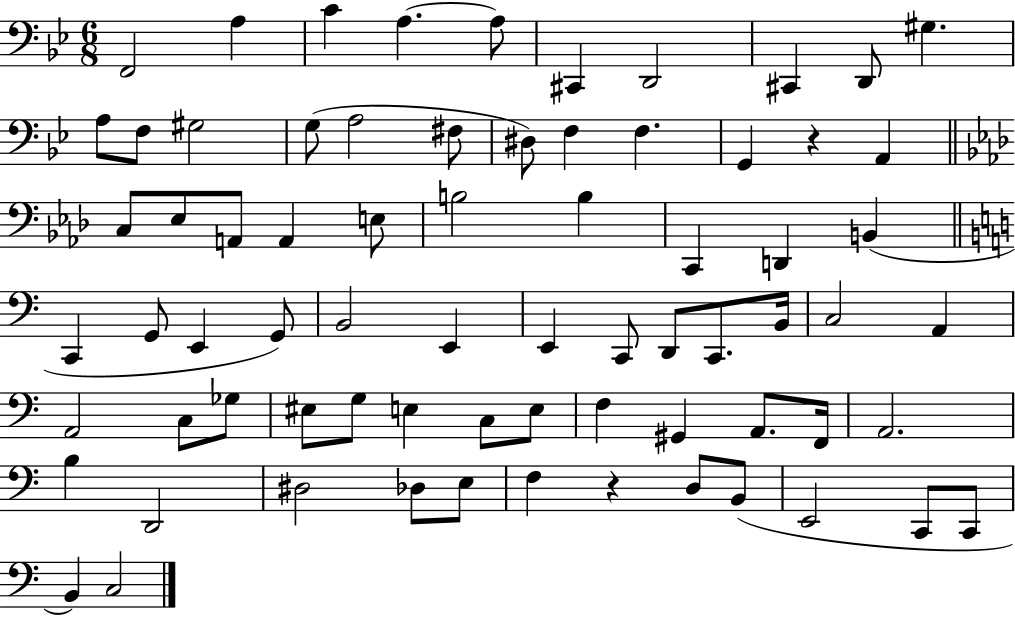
F2/h A3/q C4/q A3/q. A3/e C#2/q D2/h C#2/q D2/e G#3/q. A3/e F3/e G#3/h G3/e A3/h F#3/e D#3/e F3/q F3/q. G2/q R/q A2/q C3/e Eb3/e A2/e A2/q E3/e B3/h B3/q C2/q D2/q B2/q C2/q G2/e E2/q G2/e B2/h E2/q E2/q C2/e D2/e C2/e. B2/s C3/h A2/q A2/h C3/e Gb3/e E#3/e G3/e E3/q C3/e E3/e F3/q G#2/q A2/e. F2/s A2/h. B3/q D2/h D#3/h Db3/e E3/e F3/q R/q D3/e B2/e E2/h C2/e C2/e B2/q C3/h